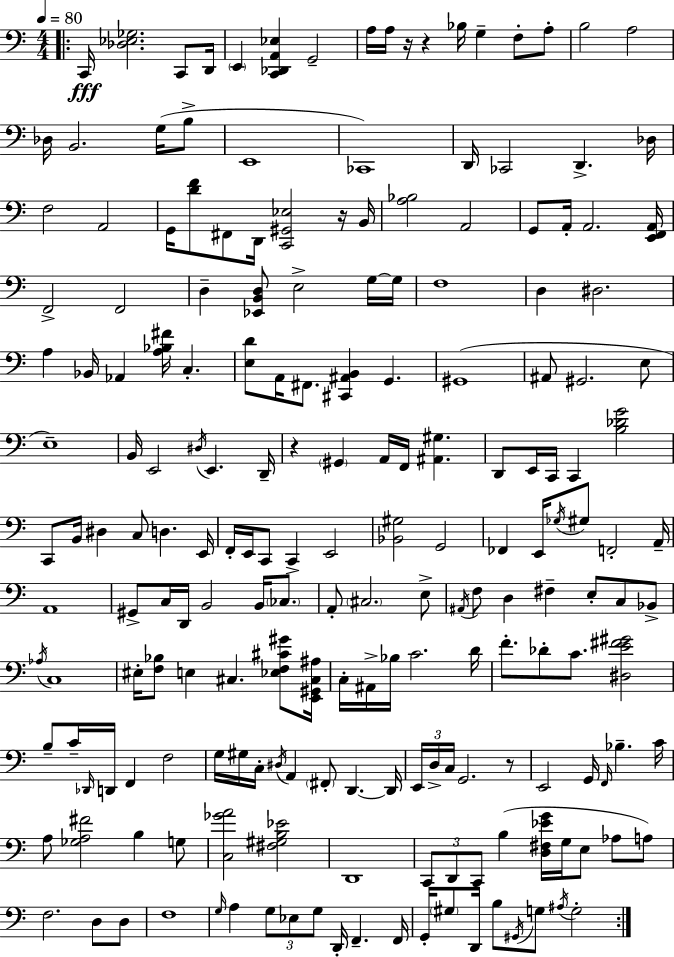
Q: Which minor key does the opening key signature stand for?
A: A minor